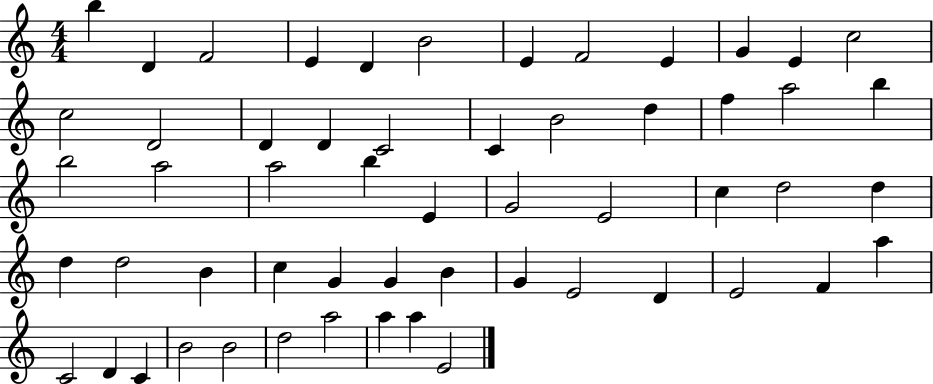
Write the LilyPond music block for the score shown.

{
  \clef treble
  \numericTimeSignature
  \time 4/4
  \key c \major
  b''4 d'4 f'2 | e'4 d'4 b'2 | e'4 f'2 e'4 | g'4 e'4 c''2 | \break c''2 d'2 | d'4 d'4 c'2 | c'4 b'2 d''4 | f''4 a''2 b''4 | \break b''2 a''2 | a''2 b''4 e'4 | g'2 e'2 | c''4 d''2 d''4 | \break d''4 d''2 b'4 | c''4 g'4 g'4 b'4 | g'4 e'2 d'4 | e'2 f'4 a''4 | \break c'2 d'4 c'4 | b'2 b'2 | d''2 a''2 | a''4 a''4 e'2 | \break \bar "|."
}